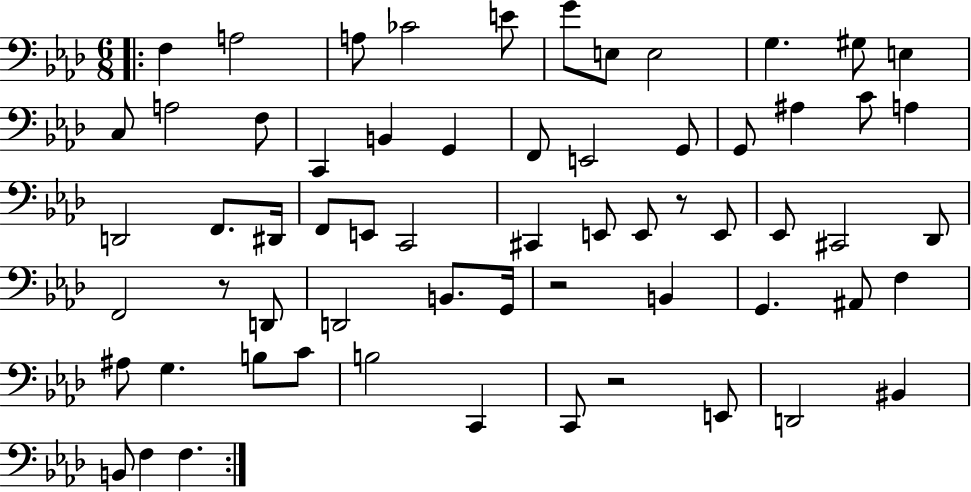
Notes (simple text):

F3/q A3/h A3/e Cb4/h E4/e G4/e E3/e E3/h G3/q. G#3/e E3/q C3/e A3/h F3/e C2/q B2/q G2/q F2/e E2/h G2/e G2/e A#3/q C4/e A3/q D2/h F2/e. D#2/s F2/e E2/e C2/h C#2/q E2/e E2/e R/e E2/e Eb2/e C#2/h Db2/e F2/h R/e D2/e D2/h B2/e. G2/s R/h B2/q G2/q. A#2/e F3/q A#3/e G3/q. B3/e C4/e B3/h C2/q C2/e R/h E2/e D2/h B#2/q B2/e F3/q F3/q.